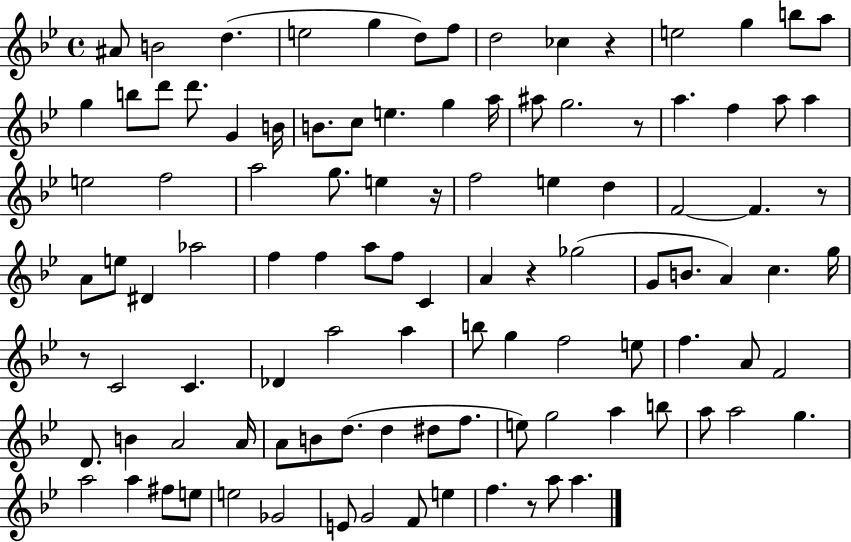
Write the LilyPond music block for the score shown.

{
  \clef treble
  \time 4/4
  \defaultTimeSignature
  \key bes \major
  ais'8 b'2 d''4.( | e''2 g''4 d''8) f''8 | d''2 ces''4 r4 | e''2 g''4 b''8 a''8 | \break g''4 b''8 d'''8 d'''8. g'4 b'16 | b'8. c''8 e''4. g''4 a''16 | ais''8 g''2. r8 | a''4. f''4 a''8 a''4 | \break e''2 f''2 | a''2 g''8. e''4 r16 | f''2 e''4 d''4 | f'2~ f'4. r8 | \break a'8 e''8 dis'4 aes''2 | f''4 f''4 a''8 f''8 c'4 | a'4 r4 ges''2( | g'8 b'8. a'4) c''4. g''16 | \break r8 c'2 c'4. | des'4 a''2 a''4 | b''8 g''4 f''2 e''8 | f''4. a'8 f'2 | \break d'8. b'4 a'2 a'16 | a'8 b'8 d''8.( d''4 dis''8 f''8. | e''8) g''2 a''4 b''8 | a''8 a''2 g''4. | \break a''2 a''4 fis''8 e''8 | e''2 ges'2 | e'8 g'2 f'8 e''4 | f''4. r8 a''8 a''4. | \break \bar "|."
}